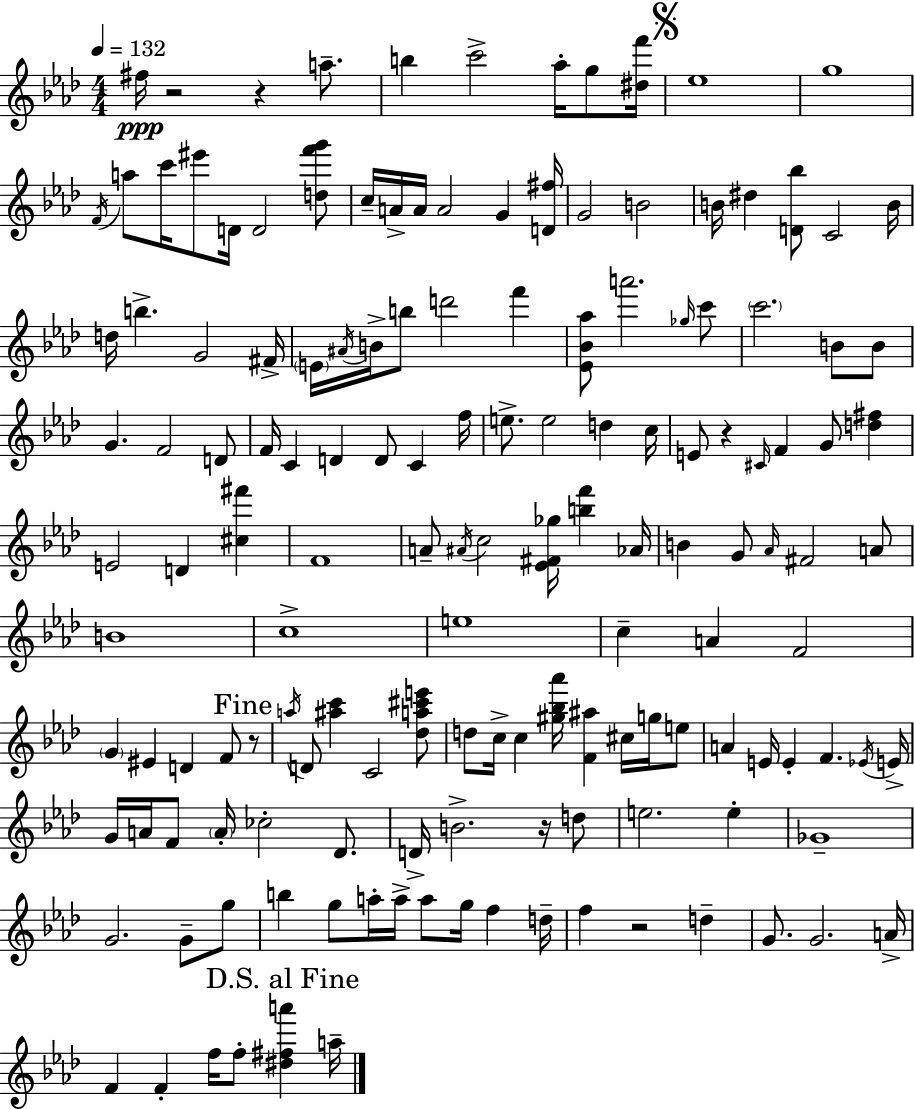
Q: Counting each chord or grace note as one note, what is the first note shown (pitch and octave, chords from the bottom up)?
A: F#5